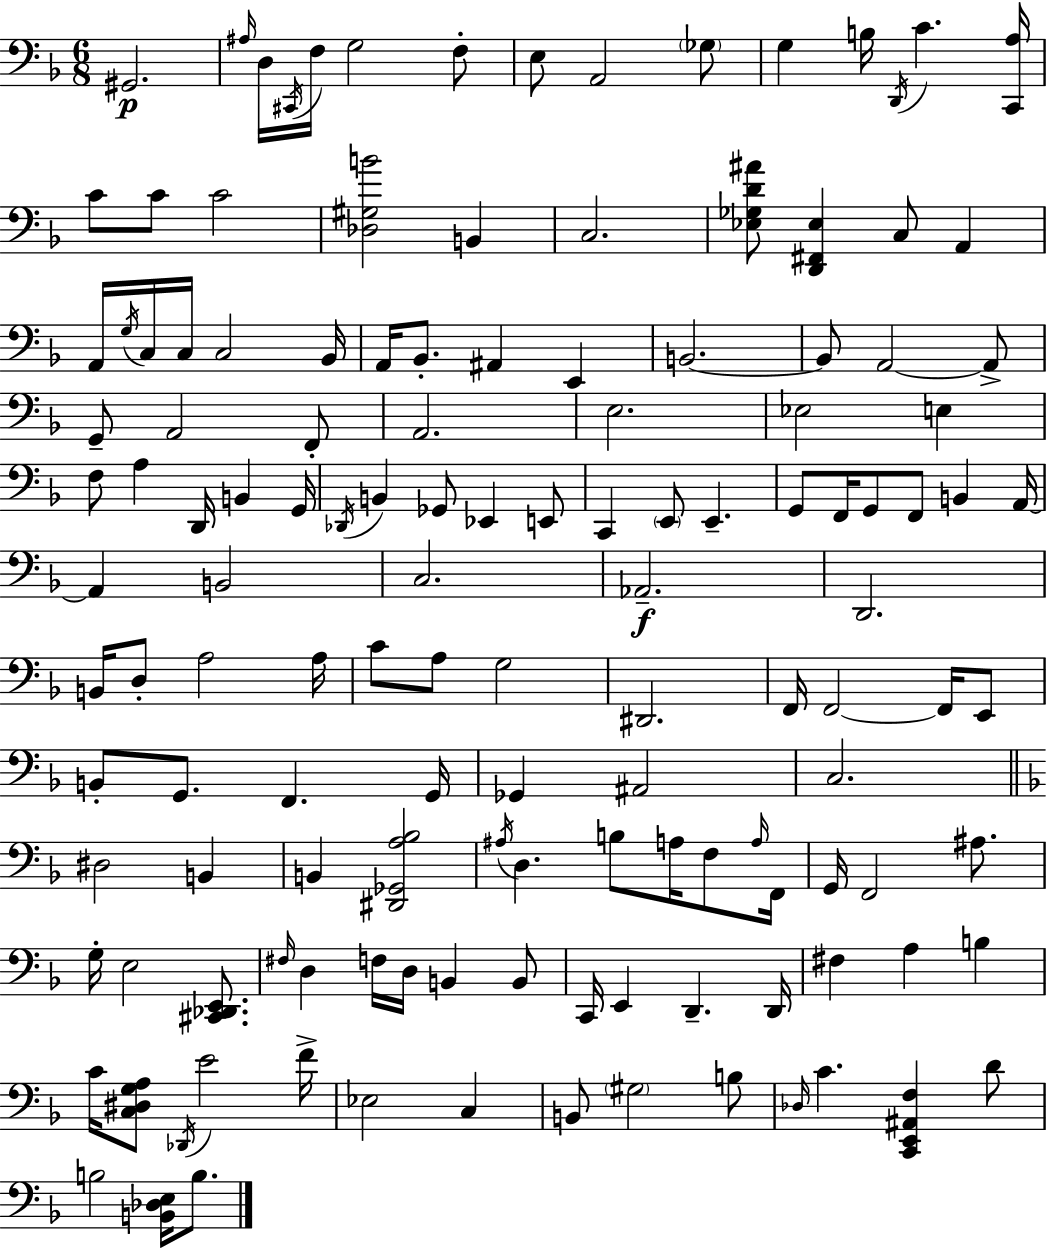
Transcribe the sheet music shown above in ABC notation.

X:1
T:
M:6/8
L:1/8
K:F clef=bass
!p!^G,,6 | {^A,/2} D,/2 {/^C,,/2} F,/2 G,4 .F, | E, A,,4 _G, | G,2 =B,/2 {/D,,/2} C3 [C,,A,]/2 |
C C C4 | [_D,^G,=B]4 =B,,2 | C,6 | [_E,_G,D^A] [D,,^F,,_E,]2 C, =A,,2 |
A,,/2 {/G,/2} C,/2 C,/2 C,4 B,,/2 | A,,/2 .B,,3/2 ^A,,2 E,,2 | =B,,6- | =B,, A,,4- !accent!A,, |
!tenuto!G,, A,,4 .F,, | A,,6 | E,6 | _E,4 =E,2 |
F, A,2 D,,/2 =B,,2 G,,/2 | {/_D,,/2} =B,,2 _G,, _E,,2 =E,, | C,,2 E,, !tenuto!E,,3 | G,, F,,/2 G,, F,, =B,,2 A,,/2- |
A,,2 =B,,4 | C,6 | !f!!tenuto!_A,,6 | D,,6 |
=B,,/2 .D, A,4 A,/2 | C A, G,4 | ^D,,6 | F,,/2 F,,4- F,,/2 E,, |
.=B,, G,,3/2 F,,3 G,,/2 | _G,,2 ^A,,4 | C,6 ||
K:F clef=bass
^D,4 =B,,2 | =B,,2 [^D,,_G,,A,_B,]4 | {/^A,/2} D,3 =B, =A,/2 F, {=A,/2} F,,/2 | G,,/2 F,,4 ^A,3/2 |
.G,/2 E,4 [^C,,_D,,E,,]3/2 | {^F,/2} D,2 =F,/2 D,/2 =B,,2 =B,, | C,,/2 E,,2 !tenuto!D,,3 D,,/2 | ^F,2 A,2 =B,2 |
C/2 [C,^D,G,A,] {/_D,,/2} E4 !accent!F/2 | _E,4 C,2 | =B,, ^G,4 =B, | {_D,/2} C3 [C,,E,,^A,,F,]2 =D |
=B,4 [=B,,_D,E,]/2 =B,3/2 |]